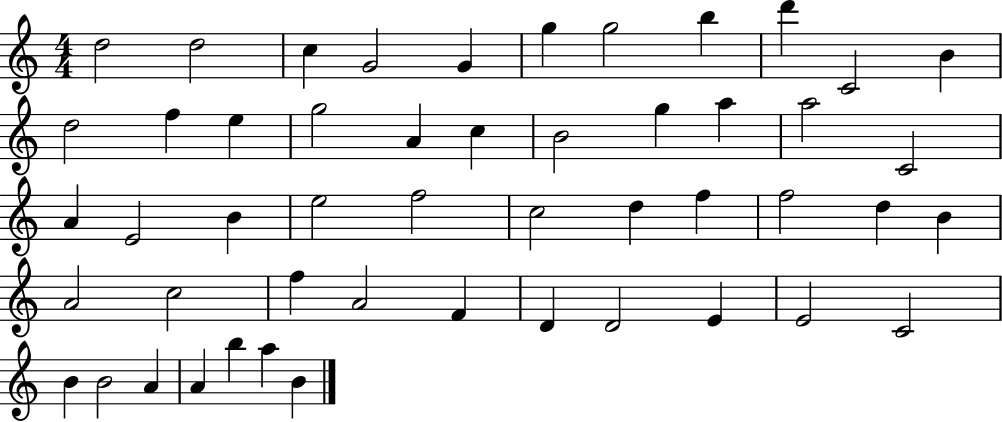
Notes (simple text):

D5/h D5/h C5/q G4/h G4/q G5/q G5/h B5/q D6/q C4/h B4/q D5/h F5/q E5/q G5/h A4/q C5/q B4/h G5/q A5/q A5/h C4/h A4/q E4/h B4/q E5/h F5/h C5/h D5/q F5/q F5/h D5/q B4/q A4/h C5/h F5/q A4/h F4/q D4/q D4/h E4/q E4/h C4/h B4/q B4/h A4/q A4/q B5/q A5/q B4/q